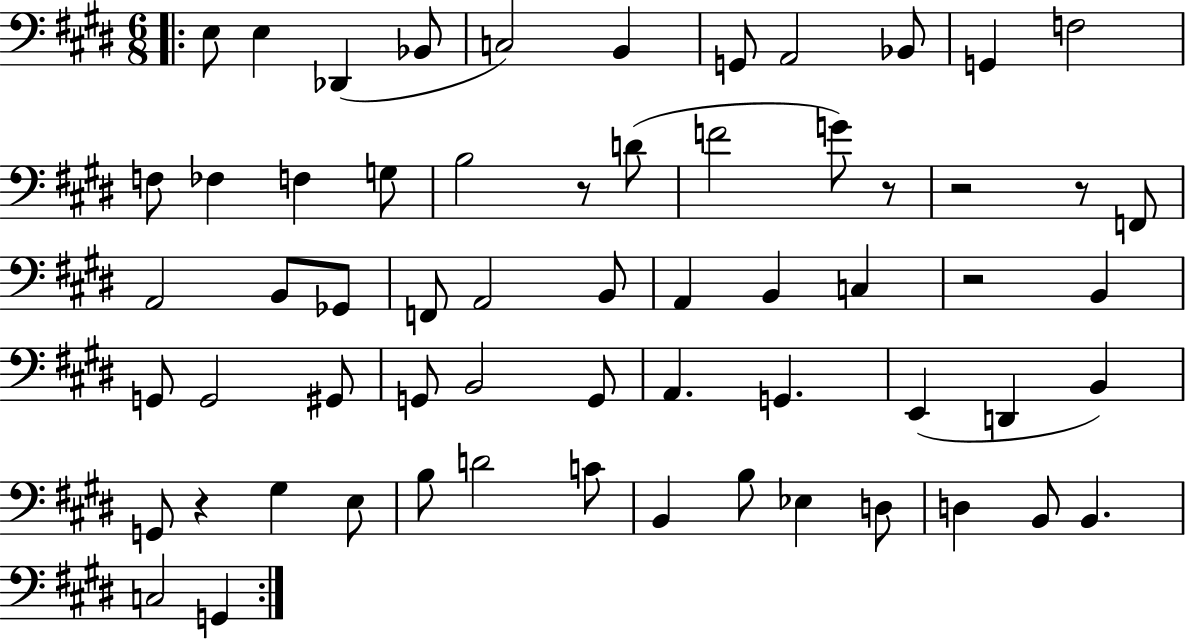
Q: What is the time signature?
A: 6/8